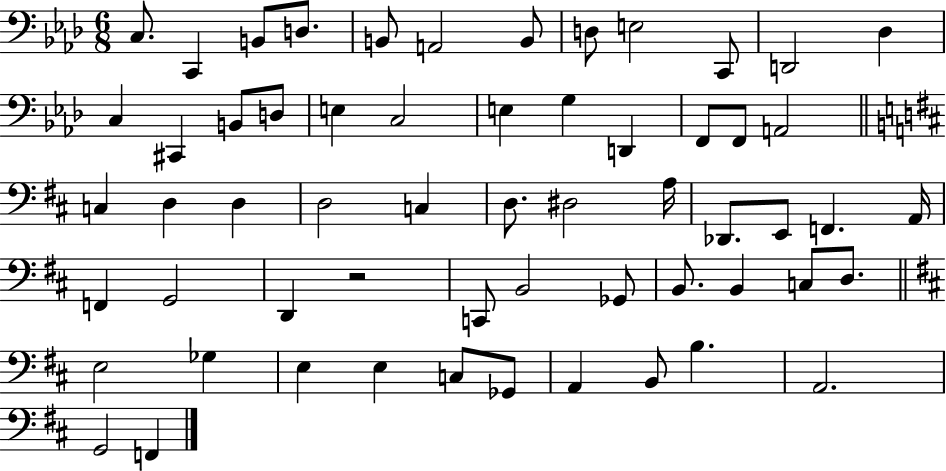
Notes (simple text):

C3/e. C2/q B2/e D3/e. B2/e A2/h B2/e D3/e E3/h C2/e D2/h Db3/q C3/q C#2/q B2/e D3/e E3/q C3/h E3/q G3/q D2/q F2/e F2/e A2/h C3/q D3/q D3/q D3/h C3/q D3/e. D#3/h A3/s Db2/e. E2/e F2/q. A2/s F2/q G2/h D2/q R/h C2/e B2/h Gb2/e B2/e. B2/q C3/e D3/e. E3/h Gb3/q E3/q E3/q C3/e Gb2/e A2/q B2/e B3/q. A2/h. G2/h F2/q